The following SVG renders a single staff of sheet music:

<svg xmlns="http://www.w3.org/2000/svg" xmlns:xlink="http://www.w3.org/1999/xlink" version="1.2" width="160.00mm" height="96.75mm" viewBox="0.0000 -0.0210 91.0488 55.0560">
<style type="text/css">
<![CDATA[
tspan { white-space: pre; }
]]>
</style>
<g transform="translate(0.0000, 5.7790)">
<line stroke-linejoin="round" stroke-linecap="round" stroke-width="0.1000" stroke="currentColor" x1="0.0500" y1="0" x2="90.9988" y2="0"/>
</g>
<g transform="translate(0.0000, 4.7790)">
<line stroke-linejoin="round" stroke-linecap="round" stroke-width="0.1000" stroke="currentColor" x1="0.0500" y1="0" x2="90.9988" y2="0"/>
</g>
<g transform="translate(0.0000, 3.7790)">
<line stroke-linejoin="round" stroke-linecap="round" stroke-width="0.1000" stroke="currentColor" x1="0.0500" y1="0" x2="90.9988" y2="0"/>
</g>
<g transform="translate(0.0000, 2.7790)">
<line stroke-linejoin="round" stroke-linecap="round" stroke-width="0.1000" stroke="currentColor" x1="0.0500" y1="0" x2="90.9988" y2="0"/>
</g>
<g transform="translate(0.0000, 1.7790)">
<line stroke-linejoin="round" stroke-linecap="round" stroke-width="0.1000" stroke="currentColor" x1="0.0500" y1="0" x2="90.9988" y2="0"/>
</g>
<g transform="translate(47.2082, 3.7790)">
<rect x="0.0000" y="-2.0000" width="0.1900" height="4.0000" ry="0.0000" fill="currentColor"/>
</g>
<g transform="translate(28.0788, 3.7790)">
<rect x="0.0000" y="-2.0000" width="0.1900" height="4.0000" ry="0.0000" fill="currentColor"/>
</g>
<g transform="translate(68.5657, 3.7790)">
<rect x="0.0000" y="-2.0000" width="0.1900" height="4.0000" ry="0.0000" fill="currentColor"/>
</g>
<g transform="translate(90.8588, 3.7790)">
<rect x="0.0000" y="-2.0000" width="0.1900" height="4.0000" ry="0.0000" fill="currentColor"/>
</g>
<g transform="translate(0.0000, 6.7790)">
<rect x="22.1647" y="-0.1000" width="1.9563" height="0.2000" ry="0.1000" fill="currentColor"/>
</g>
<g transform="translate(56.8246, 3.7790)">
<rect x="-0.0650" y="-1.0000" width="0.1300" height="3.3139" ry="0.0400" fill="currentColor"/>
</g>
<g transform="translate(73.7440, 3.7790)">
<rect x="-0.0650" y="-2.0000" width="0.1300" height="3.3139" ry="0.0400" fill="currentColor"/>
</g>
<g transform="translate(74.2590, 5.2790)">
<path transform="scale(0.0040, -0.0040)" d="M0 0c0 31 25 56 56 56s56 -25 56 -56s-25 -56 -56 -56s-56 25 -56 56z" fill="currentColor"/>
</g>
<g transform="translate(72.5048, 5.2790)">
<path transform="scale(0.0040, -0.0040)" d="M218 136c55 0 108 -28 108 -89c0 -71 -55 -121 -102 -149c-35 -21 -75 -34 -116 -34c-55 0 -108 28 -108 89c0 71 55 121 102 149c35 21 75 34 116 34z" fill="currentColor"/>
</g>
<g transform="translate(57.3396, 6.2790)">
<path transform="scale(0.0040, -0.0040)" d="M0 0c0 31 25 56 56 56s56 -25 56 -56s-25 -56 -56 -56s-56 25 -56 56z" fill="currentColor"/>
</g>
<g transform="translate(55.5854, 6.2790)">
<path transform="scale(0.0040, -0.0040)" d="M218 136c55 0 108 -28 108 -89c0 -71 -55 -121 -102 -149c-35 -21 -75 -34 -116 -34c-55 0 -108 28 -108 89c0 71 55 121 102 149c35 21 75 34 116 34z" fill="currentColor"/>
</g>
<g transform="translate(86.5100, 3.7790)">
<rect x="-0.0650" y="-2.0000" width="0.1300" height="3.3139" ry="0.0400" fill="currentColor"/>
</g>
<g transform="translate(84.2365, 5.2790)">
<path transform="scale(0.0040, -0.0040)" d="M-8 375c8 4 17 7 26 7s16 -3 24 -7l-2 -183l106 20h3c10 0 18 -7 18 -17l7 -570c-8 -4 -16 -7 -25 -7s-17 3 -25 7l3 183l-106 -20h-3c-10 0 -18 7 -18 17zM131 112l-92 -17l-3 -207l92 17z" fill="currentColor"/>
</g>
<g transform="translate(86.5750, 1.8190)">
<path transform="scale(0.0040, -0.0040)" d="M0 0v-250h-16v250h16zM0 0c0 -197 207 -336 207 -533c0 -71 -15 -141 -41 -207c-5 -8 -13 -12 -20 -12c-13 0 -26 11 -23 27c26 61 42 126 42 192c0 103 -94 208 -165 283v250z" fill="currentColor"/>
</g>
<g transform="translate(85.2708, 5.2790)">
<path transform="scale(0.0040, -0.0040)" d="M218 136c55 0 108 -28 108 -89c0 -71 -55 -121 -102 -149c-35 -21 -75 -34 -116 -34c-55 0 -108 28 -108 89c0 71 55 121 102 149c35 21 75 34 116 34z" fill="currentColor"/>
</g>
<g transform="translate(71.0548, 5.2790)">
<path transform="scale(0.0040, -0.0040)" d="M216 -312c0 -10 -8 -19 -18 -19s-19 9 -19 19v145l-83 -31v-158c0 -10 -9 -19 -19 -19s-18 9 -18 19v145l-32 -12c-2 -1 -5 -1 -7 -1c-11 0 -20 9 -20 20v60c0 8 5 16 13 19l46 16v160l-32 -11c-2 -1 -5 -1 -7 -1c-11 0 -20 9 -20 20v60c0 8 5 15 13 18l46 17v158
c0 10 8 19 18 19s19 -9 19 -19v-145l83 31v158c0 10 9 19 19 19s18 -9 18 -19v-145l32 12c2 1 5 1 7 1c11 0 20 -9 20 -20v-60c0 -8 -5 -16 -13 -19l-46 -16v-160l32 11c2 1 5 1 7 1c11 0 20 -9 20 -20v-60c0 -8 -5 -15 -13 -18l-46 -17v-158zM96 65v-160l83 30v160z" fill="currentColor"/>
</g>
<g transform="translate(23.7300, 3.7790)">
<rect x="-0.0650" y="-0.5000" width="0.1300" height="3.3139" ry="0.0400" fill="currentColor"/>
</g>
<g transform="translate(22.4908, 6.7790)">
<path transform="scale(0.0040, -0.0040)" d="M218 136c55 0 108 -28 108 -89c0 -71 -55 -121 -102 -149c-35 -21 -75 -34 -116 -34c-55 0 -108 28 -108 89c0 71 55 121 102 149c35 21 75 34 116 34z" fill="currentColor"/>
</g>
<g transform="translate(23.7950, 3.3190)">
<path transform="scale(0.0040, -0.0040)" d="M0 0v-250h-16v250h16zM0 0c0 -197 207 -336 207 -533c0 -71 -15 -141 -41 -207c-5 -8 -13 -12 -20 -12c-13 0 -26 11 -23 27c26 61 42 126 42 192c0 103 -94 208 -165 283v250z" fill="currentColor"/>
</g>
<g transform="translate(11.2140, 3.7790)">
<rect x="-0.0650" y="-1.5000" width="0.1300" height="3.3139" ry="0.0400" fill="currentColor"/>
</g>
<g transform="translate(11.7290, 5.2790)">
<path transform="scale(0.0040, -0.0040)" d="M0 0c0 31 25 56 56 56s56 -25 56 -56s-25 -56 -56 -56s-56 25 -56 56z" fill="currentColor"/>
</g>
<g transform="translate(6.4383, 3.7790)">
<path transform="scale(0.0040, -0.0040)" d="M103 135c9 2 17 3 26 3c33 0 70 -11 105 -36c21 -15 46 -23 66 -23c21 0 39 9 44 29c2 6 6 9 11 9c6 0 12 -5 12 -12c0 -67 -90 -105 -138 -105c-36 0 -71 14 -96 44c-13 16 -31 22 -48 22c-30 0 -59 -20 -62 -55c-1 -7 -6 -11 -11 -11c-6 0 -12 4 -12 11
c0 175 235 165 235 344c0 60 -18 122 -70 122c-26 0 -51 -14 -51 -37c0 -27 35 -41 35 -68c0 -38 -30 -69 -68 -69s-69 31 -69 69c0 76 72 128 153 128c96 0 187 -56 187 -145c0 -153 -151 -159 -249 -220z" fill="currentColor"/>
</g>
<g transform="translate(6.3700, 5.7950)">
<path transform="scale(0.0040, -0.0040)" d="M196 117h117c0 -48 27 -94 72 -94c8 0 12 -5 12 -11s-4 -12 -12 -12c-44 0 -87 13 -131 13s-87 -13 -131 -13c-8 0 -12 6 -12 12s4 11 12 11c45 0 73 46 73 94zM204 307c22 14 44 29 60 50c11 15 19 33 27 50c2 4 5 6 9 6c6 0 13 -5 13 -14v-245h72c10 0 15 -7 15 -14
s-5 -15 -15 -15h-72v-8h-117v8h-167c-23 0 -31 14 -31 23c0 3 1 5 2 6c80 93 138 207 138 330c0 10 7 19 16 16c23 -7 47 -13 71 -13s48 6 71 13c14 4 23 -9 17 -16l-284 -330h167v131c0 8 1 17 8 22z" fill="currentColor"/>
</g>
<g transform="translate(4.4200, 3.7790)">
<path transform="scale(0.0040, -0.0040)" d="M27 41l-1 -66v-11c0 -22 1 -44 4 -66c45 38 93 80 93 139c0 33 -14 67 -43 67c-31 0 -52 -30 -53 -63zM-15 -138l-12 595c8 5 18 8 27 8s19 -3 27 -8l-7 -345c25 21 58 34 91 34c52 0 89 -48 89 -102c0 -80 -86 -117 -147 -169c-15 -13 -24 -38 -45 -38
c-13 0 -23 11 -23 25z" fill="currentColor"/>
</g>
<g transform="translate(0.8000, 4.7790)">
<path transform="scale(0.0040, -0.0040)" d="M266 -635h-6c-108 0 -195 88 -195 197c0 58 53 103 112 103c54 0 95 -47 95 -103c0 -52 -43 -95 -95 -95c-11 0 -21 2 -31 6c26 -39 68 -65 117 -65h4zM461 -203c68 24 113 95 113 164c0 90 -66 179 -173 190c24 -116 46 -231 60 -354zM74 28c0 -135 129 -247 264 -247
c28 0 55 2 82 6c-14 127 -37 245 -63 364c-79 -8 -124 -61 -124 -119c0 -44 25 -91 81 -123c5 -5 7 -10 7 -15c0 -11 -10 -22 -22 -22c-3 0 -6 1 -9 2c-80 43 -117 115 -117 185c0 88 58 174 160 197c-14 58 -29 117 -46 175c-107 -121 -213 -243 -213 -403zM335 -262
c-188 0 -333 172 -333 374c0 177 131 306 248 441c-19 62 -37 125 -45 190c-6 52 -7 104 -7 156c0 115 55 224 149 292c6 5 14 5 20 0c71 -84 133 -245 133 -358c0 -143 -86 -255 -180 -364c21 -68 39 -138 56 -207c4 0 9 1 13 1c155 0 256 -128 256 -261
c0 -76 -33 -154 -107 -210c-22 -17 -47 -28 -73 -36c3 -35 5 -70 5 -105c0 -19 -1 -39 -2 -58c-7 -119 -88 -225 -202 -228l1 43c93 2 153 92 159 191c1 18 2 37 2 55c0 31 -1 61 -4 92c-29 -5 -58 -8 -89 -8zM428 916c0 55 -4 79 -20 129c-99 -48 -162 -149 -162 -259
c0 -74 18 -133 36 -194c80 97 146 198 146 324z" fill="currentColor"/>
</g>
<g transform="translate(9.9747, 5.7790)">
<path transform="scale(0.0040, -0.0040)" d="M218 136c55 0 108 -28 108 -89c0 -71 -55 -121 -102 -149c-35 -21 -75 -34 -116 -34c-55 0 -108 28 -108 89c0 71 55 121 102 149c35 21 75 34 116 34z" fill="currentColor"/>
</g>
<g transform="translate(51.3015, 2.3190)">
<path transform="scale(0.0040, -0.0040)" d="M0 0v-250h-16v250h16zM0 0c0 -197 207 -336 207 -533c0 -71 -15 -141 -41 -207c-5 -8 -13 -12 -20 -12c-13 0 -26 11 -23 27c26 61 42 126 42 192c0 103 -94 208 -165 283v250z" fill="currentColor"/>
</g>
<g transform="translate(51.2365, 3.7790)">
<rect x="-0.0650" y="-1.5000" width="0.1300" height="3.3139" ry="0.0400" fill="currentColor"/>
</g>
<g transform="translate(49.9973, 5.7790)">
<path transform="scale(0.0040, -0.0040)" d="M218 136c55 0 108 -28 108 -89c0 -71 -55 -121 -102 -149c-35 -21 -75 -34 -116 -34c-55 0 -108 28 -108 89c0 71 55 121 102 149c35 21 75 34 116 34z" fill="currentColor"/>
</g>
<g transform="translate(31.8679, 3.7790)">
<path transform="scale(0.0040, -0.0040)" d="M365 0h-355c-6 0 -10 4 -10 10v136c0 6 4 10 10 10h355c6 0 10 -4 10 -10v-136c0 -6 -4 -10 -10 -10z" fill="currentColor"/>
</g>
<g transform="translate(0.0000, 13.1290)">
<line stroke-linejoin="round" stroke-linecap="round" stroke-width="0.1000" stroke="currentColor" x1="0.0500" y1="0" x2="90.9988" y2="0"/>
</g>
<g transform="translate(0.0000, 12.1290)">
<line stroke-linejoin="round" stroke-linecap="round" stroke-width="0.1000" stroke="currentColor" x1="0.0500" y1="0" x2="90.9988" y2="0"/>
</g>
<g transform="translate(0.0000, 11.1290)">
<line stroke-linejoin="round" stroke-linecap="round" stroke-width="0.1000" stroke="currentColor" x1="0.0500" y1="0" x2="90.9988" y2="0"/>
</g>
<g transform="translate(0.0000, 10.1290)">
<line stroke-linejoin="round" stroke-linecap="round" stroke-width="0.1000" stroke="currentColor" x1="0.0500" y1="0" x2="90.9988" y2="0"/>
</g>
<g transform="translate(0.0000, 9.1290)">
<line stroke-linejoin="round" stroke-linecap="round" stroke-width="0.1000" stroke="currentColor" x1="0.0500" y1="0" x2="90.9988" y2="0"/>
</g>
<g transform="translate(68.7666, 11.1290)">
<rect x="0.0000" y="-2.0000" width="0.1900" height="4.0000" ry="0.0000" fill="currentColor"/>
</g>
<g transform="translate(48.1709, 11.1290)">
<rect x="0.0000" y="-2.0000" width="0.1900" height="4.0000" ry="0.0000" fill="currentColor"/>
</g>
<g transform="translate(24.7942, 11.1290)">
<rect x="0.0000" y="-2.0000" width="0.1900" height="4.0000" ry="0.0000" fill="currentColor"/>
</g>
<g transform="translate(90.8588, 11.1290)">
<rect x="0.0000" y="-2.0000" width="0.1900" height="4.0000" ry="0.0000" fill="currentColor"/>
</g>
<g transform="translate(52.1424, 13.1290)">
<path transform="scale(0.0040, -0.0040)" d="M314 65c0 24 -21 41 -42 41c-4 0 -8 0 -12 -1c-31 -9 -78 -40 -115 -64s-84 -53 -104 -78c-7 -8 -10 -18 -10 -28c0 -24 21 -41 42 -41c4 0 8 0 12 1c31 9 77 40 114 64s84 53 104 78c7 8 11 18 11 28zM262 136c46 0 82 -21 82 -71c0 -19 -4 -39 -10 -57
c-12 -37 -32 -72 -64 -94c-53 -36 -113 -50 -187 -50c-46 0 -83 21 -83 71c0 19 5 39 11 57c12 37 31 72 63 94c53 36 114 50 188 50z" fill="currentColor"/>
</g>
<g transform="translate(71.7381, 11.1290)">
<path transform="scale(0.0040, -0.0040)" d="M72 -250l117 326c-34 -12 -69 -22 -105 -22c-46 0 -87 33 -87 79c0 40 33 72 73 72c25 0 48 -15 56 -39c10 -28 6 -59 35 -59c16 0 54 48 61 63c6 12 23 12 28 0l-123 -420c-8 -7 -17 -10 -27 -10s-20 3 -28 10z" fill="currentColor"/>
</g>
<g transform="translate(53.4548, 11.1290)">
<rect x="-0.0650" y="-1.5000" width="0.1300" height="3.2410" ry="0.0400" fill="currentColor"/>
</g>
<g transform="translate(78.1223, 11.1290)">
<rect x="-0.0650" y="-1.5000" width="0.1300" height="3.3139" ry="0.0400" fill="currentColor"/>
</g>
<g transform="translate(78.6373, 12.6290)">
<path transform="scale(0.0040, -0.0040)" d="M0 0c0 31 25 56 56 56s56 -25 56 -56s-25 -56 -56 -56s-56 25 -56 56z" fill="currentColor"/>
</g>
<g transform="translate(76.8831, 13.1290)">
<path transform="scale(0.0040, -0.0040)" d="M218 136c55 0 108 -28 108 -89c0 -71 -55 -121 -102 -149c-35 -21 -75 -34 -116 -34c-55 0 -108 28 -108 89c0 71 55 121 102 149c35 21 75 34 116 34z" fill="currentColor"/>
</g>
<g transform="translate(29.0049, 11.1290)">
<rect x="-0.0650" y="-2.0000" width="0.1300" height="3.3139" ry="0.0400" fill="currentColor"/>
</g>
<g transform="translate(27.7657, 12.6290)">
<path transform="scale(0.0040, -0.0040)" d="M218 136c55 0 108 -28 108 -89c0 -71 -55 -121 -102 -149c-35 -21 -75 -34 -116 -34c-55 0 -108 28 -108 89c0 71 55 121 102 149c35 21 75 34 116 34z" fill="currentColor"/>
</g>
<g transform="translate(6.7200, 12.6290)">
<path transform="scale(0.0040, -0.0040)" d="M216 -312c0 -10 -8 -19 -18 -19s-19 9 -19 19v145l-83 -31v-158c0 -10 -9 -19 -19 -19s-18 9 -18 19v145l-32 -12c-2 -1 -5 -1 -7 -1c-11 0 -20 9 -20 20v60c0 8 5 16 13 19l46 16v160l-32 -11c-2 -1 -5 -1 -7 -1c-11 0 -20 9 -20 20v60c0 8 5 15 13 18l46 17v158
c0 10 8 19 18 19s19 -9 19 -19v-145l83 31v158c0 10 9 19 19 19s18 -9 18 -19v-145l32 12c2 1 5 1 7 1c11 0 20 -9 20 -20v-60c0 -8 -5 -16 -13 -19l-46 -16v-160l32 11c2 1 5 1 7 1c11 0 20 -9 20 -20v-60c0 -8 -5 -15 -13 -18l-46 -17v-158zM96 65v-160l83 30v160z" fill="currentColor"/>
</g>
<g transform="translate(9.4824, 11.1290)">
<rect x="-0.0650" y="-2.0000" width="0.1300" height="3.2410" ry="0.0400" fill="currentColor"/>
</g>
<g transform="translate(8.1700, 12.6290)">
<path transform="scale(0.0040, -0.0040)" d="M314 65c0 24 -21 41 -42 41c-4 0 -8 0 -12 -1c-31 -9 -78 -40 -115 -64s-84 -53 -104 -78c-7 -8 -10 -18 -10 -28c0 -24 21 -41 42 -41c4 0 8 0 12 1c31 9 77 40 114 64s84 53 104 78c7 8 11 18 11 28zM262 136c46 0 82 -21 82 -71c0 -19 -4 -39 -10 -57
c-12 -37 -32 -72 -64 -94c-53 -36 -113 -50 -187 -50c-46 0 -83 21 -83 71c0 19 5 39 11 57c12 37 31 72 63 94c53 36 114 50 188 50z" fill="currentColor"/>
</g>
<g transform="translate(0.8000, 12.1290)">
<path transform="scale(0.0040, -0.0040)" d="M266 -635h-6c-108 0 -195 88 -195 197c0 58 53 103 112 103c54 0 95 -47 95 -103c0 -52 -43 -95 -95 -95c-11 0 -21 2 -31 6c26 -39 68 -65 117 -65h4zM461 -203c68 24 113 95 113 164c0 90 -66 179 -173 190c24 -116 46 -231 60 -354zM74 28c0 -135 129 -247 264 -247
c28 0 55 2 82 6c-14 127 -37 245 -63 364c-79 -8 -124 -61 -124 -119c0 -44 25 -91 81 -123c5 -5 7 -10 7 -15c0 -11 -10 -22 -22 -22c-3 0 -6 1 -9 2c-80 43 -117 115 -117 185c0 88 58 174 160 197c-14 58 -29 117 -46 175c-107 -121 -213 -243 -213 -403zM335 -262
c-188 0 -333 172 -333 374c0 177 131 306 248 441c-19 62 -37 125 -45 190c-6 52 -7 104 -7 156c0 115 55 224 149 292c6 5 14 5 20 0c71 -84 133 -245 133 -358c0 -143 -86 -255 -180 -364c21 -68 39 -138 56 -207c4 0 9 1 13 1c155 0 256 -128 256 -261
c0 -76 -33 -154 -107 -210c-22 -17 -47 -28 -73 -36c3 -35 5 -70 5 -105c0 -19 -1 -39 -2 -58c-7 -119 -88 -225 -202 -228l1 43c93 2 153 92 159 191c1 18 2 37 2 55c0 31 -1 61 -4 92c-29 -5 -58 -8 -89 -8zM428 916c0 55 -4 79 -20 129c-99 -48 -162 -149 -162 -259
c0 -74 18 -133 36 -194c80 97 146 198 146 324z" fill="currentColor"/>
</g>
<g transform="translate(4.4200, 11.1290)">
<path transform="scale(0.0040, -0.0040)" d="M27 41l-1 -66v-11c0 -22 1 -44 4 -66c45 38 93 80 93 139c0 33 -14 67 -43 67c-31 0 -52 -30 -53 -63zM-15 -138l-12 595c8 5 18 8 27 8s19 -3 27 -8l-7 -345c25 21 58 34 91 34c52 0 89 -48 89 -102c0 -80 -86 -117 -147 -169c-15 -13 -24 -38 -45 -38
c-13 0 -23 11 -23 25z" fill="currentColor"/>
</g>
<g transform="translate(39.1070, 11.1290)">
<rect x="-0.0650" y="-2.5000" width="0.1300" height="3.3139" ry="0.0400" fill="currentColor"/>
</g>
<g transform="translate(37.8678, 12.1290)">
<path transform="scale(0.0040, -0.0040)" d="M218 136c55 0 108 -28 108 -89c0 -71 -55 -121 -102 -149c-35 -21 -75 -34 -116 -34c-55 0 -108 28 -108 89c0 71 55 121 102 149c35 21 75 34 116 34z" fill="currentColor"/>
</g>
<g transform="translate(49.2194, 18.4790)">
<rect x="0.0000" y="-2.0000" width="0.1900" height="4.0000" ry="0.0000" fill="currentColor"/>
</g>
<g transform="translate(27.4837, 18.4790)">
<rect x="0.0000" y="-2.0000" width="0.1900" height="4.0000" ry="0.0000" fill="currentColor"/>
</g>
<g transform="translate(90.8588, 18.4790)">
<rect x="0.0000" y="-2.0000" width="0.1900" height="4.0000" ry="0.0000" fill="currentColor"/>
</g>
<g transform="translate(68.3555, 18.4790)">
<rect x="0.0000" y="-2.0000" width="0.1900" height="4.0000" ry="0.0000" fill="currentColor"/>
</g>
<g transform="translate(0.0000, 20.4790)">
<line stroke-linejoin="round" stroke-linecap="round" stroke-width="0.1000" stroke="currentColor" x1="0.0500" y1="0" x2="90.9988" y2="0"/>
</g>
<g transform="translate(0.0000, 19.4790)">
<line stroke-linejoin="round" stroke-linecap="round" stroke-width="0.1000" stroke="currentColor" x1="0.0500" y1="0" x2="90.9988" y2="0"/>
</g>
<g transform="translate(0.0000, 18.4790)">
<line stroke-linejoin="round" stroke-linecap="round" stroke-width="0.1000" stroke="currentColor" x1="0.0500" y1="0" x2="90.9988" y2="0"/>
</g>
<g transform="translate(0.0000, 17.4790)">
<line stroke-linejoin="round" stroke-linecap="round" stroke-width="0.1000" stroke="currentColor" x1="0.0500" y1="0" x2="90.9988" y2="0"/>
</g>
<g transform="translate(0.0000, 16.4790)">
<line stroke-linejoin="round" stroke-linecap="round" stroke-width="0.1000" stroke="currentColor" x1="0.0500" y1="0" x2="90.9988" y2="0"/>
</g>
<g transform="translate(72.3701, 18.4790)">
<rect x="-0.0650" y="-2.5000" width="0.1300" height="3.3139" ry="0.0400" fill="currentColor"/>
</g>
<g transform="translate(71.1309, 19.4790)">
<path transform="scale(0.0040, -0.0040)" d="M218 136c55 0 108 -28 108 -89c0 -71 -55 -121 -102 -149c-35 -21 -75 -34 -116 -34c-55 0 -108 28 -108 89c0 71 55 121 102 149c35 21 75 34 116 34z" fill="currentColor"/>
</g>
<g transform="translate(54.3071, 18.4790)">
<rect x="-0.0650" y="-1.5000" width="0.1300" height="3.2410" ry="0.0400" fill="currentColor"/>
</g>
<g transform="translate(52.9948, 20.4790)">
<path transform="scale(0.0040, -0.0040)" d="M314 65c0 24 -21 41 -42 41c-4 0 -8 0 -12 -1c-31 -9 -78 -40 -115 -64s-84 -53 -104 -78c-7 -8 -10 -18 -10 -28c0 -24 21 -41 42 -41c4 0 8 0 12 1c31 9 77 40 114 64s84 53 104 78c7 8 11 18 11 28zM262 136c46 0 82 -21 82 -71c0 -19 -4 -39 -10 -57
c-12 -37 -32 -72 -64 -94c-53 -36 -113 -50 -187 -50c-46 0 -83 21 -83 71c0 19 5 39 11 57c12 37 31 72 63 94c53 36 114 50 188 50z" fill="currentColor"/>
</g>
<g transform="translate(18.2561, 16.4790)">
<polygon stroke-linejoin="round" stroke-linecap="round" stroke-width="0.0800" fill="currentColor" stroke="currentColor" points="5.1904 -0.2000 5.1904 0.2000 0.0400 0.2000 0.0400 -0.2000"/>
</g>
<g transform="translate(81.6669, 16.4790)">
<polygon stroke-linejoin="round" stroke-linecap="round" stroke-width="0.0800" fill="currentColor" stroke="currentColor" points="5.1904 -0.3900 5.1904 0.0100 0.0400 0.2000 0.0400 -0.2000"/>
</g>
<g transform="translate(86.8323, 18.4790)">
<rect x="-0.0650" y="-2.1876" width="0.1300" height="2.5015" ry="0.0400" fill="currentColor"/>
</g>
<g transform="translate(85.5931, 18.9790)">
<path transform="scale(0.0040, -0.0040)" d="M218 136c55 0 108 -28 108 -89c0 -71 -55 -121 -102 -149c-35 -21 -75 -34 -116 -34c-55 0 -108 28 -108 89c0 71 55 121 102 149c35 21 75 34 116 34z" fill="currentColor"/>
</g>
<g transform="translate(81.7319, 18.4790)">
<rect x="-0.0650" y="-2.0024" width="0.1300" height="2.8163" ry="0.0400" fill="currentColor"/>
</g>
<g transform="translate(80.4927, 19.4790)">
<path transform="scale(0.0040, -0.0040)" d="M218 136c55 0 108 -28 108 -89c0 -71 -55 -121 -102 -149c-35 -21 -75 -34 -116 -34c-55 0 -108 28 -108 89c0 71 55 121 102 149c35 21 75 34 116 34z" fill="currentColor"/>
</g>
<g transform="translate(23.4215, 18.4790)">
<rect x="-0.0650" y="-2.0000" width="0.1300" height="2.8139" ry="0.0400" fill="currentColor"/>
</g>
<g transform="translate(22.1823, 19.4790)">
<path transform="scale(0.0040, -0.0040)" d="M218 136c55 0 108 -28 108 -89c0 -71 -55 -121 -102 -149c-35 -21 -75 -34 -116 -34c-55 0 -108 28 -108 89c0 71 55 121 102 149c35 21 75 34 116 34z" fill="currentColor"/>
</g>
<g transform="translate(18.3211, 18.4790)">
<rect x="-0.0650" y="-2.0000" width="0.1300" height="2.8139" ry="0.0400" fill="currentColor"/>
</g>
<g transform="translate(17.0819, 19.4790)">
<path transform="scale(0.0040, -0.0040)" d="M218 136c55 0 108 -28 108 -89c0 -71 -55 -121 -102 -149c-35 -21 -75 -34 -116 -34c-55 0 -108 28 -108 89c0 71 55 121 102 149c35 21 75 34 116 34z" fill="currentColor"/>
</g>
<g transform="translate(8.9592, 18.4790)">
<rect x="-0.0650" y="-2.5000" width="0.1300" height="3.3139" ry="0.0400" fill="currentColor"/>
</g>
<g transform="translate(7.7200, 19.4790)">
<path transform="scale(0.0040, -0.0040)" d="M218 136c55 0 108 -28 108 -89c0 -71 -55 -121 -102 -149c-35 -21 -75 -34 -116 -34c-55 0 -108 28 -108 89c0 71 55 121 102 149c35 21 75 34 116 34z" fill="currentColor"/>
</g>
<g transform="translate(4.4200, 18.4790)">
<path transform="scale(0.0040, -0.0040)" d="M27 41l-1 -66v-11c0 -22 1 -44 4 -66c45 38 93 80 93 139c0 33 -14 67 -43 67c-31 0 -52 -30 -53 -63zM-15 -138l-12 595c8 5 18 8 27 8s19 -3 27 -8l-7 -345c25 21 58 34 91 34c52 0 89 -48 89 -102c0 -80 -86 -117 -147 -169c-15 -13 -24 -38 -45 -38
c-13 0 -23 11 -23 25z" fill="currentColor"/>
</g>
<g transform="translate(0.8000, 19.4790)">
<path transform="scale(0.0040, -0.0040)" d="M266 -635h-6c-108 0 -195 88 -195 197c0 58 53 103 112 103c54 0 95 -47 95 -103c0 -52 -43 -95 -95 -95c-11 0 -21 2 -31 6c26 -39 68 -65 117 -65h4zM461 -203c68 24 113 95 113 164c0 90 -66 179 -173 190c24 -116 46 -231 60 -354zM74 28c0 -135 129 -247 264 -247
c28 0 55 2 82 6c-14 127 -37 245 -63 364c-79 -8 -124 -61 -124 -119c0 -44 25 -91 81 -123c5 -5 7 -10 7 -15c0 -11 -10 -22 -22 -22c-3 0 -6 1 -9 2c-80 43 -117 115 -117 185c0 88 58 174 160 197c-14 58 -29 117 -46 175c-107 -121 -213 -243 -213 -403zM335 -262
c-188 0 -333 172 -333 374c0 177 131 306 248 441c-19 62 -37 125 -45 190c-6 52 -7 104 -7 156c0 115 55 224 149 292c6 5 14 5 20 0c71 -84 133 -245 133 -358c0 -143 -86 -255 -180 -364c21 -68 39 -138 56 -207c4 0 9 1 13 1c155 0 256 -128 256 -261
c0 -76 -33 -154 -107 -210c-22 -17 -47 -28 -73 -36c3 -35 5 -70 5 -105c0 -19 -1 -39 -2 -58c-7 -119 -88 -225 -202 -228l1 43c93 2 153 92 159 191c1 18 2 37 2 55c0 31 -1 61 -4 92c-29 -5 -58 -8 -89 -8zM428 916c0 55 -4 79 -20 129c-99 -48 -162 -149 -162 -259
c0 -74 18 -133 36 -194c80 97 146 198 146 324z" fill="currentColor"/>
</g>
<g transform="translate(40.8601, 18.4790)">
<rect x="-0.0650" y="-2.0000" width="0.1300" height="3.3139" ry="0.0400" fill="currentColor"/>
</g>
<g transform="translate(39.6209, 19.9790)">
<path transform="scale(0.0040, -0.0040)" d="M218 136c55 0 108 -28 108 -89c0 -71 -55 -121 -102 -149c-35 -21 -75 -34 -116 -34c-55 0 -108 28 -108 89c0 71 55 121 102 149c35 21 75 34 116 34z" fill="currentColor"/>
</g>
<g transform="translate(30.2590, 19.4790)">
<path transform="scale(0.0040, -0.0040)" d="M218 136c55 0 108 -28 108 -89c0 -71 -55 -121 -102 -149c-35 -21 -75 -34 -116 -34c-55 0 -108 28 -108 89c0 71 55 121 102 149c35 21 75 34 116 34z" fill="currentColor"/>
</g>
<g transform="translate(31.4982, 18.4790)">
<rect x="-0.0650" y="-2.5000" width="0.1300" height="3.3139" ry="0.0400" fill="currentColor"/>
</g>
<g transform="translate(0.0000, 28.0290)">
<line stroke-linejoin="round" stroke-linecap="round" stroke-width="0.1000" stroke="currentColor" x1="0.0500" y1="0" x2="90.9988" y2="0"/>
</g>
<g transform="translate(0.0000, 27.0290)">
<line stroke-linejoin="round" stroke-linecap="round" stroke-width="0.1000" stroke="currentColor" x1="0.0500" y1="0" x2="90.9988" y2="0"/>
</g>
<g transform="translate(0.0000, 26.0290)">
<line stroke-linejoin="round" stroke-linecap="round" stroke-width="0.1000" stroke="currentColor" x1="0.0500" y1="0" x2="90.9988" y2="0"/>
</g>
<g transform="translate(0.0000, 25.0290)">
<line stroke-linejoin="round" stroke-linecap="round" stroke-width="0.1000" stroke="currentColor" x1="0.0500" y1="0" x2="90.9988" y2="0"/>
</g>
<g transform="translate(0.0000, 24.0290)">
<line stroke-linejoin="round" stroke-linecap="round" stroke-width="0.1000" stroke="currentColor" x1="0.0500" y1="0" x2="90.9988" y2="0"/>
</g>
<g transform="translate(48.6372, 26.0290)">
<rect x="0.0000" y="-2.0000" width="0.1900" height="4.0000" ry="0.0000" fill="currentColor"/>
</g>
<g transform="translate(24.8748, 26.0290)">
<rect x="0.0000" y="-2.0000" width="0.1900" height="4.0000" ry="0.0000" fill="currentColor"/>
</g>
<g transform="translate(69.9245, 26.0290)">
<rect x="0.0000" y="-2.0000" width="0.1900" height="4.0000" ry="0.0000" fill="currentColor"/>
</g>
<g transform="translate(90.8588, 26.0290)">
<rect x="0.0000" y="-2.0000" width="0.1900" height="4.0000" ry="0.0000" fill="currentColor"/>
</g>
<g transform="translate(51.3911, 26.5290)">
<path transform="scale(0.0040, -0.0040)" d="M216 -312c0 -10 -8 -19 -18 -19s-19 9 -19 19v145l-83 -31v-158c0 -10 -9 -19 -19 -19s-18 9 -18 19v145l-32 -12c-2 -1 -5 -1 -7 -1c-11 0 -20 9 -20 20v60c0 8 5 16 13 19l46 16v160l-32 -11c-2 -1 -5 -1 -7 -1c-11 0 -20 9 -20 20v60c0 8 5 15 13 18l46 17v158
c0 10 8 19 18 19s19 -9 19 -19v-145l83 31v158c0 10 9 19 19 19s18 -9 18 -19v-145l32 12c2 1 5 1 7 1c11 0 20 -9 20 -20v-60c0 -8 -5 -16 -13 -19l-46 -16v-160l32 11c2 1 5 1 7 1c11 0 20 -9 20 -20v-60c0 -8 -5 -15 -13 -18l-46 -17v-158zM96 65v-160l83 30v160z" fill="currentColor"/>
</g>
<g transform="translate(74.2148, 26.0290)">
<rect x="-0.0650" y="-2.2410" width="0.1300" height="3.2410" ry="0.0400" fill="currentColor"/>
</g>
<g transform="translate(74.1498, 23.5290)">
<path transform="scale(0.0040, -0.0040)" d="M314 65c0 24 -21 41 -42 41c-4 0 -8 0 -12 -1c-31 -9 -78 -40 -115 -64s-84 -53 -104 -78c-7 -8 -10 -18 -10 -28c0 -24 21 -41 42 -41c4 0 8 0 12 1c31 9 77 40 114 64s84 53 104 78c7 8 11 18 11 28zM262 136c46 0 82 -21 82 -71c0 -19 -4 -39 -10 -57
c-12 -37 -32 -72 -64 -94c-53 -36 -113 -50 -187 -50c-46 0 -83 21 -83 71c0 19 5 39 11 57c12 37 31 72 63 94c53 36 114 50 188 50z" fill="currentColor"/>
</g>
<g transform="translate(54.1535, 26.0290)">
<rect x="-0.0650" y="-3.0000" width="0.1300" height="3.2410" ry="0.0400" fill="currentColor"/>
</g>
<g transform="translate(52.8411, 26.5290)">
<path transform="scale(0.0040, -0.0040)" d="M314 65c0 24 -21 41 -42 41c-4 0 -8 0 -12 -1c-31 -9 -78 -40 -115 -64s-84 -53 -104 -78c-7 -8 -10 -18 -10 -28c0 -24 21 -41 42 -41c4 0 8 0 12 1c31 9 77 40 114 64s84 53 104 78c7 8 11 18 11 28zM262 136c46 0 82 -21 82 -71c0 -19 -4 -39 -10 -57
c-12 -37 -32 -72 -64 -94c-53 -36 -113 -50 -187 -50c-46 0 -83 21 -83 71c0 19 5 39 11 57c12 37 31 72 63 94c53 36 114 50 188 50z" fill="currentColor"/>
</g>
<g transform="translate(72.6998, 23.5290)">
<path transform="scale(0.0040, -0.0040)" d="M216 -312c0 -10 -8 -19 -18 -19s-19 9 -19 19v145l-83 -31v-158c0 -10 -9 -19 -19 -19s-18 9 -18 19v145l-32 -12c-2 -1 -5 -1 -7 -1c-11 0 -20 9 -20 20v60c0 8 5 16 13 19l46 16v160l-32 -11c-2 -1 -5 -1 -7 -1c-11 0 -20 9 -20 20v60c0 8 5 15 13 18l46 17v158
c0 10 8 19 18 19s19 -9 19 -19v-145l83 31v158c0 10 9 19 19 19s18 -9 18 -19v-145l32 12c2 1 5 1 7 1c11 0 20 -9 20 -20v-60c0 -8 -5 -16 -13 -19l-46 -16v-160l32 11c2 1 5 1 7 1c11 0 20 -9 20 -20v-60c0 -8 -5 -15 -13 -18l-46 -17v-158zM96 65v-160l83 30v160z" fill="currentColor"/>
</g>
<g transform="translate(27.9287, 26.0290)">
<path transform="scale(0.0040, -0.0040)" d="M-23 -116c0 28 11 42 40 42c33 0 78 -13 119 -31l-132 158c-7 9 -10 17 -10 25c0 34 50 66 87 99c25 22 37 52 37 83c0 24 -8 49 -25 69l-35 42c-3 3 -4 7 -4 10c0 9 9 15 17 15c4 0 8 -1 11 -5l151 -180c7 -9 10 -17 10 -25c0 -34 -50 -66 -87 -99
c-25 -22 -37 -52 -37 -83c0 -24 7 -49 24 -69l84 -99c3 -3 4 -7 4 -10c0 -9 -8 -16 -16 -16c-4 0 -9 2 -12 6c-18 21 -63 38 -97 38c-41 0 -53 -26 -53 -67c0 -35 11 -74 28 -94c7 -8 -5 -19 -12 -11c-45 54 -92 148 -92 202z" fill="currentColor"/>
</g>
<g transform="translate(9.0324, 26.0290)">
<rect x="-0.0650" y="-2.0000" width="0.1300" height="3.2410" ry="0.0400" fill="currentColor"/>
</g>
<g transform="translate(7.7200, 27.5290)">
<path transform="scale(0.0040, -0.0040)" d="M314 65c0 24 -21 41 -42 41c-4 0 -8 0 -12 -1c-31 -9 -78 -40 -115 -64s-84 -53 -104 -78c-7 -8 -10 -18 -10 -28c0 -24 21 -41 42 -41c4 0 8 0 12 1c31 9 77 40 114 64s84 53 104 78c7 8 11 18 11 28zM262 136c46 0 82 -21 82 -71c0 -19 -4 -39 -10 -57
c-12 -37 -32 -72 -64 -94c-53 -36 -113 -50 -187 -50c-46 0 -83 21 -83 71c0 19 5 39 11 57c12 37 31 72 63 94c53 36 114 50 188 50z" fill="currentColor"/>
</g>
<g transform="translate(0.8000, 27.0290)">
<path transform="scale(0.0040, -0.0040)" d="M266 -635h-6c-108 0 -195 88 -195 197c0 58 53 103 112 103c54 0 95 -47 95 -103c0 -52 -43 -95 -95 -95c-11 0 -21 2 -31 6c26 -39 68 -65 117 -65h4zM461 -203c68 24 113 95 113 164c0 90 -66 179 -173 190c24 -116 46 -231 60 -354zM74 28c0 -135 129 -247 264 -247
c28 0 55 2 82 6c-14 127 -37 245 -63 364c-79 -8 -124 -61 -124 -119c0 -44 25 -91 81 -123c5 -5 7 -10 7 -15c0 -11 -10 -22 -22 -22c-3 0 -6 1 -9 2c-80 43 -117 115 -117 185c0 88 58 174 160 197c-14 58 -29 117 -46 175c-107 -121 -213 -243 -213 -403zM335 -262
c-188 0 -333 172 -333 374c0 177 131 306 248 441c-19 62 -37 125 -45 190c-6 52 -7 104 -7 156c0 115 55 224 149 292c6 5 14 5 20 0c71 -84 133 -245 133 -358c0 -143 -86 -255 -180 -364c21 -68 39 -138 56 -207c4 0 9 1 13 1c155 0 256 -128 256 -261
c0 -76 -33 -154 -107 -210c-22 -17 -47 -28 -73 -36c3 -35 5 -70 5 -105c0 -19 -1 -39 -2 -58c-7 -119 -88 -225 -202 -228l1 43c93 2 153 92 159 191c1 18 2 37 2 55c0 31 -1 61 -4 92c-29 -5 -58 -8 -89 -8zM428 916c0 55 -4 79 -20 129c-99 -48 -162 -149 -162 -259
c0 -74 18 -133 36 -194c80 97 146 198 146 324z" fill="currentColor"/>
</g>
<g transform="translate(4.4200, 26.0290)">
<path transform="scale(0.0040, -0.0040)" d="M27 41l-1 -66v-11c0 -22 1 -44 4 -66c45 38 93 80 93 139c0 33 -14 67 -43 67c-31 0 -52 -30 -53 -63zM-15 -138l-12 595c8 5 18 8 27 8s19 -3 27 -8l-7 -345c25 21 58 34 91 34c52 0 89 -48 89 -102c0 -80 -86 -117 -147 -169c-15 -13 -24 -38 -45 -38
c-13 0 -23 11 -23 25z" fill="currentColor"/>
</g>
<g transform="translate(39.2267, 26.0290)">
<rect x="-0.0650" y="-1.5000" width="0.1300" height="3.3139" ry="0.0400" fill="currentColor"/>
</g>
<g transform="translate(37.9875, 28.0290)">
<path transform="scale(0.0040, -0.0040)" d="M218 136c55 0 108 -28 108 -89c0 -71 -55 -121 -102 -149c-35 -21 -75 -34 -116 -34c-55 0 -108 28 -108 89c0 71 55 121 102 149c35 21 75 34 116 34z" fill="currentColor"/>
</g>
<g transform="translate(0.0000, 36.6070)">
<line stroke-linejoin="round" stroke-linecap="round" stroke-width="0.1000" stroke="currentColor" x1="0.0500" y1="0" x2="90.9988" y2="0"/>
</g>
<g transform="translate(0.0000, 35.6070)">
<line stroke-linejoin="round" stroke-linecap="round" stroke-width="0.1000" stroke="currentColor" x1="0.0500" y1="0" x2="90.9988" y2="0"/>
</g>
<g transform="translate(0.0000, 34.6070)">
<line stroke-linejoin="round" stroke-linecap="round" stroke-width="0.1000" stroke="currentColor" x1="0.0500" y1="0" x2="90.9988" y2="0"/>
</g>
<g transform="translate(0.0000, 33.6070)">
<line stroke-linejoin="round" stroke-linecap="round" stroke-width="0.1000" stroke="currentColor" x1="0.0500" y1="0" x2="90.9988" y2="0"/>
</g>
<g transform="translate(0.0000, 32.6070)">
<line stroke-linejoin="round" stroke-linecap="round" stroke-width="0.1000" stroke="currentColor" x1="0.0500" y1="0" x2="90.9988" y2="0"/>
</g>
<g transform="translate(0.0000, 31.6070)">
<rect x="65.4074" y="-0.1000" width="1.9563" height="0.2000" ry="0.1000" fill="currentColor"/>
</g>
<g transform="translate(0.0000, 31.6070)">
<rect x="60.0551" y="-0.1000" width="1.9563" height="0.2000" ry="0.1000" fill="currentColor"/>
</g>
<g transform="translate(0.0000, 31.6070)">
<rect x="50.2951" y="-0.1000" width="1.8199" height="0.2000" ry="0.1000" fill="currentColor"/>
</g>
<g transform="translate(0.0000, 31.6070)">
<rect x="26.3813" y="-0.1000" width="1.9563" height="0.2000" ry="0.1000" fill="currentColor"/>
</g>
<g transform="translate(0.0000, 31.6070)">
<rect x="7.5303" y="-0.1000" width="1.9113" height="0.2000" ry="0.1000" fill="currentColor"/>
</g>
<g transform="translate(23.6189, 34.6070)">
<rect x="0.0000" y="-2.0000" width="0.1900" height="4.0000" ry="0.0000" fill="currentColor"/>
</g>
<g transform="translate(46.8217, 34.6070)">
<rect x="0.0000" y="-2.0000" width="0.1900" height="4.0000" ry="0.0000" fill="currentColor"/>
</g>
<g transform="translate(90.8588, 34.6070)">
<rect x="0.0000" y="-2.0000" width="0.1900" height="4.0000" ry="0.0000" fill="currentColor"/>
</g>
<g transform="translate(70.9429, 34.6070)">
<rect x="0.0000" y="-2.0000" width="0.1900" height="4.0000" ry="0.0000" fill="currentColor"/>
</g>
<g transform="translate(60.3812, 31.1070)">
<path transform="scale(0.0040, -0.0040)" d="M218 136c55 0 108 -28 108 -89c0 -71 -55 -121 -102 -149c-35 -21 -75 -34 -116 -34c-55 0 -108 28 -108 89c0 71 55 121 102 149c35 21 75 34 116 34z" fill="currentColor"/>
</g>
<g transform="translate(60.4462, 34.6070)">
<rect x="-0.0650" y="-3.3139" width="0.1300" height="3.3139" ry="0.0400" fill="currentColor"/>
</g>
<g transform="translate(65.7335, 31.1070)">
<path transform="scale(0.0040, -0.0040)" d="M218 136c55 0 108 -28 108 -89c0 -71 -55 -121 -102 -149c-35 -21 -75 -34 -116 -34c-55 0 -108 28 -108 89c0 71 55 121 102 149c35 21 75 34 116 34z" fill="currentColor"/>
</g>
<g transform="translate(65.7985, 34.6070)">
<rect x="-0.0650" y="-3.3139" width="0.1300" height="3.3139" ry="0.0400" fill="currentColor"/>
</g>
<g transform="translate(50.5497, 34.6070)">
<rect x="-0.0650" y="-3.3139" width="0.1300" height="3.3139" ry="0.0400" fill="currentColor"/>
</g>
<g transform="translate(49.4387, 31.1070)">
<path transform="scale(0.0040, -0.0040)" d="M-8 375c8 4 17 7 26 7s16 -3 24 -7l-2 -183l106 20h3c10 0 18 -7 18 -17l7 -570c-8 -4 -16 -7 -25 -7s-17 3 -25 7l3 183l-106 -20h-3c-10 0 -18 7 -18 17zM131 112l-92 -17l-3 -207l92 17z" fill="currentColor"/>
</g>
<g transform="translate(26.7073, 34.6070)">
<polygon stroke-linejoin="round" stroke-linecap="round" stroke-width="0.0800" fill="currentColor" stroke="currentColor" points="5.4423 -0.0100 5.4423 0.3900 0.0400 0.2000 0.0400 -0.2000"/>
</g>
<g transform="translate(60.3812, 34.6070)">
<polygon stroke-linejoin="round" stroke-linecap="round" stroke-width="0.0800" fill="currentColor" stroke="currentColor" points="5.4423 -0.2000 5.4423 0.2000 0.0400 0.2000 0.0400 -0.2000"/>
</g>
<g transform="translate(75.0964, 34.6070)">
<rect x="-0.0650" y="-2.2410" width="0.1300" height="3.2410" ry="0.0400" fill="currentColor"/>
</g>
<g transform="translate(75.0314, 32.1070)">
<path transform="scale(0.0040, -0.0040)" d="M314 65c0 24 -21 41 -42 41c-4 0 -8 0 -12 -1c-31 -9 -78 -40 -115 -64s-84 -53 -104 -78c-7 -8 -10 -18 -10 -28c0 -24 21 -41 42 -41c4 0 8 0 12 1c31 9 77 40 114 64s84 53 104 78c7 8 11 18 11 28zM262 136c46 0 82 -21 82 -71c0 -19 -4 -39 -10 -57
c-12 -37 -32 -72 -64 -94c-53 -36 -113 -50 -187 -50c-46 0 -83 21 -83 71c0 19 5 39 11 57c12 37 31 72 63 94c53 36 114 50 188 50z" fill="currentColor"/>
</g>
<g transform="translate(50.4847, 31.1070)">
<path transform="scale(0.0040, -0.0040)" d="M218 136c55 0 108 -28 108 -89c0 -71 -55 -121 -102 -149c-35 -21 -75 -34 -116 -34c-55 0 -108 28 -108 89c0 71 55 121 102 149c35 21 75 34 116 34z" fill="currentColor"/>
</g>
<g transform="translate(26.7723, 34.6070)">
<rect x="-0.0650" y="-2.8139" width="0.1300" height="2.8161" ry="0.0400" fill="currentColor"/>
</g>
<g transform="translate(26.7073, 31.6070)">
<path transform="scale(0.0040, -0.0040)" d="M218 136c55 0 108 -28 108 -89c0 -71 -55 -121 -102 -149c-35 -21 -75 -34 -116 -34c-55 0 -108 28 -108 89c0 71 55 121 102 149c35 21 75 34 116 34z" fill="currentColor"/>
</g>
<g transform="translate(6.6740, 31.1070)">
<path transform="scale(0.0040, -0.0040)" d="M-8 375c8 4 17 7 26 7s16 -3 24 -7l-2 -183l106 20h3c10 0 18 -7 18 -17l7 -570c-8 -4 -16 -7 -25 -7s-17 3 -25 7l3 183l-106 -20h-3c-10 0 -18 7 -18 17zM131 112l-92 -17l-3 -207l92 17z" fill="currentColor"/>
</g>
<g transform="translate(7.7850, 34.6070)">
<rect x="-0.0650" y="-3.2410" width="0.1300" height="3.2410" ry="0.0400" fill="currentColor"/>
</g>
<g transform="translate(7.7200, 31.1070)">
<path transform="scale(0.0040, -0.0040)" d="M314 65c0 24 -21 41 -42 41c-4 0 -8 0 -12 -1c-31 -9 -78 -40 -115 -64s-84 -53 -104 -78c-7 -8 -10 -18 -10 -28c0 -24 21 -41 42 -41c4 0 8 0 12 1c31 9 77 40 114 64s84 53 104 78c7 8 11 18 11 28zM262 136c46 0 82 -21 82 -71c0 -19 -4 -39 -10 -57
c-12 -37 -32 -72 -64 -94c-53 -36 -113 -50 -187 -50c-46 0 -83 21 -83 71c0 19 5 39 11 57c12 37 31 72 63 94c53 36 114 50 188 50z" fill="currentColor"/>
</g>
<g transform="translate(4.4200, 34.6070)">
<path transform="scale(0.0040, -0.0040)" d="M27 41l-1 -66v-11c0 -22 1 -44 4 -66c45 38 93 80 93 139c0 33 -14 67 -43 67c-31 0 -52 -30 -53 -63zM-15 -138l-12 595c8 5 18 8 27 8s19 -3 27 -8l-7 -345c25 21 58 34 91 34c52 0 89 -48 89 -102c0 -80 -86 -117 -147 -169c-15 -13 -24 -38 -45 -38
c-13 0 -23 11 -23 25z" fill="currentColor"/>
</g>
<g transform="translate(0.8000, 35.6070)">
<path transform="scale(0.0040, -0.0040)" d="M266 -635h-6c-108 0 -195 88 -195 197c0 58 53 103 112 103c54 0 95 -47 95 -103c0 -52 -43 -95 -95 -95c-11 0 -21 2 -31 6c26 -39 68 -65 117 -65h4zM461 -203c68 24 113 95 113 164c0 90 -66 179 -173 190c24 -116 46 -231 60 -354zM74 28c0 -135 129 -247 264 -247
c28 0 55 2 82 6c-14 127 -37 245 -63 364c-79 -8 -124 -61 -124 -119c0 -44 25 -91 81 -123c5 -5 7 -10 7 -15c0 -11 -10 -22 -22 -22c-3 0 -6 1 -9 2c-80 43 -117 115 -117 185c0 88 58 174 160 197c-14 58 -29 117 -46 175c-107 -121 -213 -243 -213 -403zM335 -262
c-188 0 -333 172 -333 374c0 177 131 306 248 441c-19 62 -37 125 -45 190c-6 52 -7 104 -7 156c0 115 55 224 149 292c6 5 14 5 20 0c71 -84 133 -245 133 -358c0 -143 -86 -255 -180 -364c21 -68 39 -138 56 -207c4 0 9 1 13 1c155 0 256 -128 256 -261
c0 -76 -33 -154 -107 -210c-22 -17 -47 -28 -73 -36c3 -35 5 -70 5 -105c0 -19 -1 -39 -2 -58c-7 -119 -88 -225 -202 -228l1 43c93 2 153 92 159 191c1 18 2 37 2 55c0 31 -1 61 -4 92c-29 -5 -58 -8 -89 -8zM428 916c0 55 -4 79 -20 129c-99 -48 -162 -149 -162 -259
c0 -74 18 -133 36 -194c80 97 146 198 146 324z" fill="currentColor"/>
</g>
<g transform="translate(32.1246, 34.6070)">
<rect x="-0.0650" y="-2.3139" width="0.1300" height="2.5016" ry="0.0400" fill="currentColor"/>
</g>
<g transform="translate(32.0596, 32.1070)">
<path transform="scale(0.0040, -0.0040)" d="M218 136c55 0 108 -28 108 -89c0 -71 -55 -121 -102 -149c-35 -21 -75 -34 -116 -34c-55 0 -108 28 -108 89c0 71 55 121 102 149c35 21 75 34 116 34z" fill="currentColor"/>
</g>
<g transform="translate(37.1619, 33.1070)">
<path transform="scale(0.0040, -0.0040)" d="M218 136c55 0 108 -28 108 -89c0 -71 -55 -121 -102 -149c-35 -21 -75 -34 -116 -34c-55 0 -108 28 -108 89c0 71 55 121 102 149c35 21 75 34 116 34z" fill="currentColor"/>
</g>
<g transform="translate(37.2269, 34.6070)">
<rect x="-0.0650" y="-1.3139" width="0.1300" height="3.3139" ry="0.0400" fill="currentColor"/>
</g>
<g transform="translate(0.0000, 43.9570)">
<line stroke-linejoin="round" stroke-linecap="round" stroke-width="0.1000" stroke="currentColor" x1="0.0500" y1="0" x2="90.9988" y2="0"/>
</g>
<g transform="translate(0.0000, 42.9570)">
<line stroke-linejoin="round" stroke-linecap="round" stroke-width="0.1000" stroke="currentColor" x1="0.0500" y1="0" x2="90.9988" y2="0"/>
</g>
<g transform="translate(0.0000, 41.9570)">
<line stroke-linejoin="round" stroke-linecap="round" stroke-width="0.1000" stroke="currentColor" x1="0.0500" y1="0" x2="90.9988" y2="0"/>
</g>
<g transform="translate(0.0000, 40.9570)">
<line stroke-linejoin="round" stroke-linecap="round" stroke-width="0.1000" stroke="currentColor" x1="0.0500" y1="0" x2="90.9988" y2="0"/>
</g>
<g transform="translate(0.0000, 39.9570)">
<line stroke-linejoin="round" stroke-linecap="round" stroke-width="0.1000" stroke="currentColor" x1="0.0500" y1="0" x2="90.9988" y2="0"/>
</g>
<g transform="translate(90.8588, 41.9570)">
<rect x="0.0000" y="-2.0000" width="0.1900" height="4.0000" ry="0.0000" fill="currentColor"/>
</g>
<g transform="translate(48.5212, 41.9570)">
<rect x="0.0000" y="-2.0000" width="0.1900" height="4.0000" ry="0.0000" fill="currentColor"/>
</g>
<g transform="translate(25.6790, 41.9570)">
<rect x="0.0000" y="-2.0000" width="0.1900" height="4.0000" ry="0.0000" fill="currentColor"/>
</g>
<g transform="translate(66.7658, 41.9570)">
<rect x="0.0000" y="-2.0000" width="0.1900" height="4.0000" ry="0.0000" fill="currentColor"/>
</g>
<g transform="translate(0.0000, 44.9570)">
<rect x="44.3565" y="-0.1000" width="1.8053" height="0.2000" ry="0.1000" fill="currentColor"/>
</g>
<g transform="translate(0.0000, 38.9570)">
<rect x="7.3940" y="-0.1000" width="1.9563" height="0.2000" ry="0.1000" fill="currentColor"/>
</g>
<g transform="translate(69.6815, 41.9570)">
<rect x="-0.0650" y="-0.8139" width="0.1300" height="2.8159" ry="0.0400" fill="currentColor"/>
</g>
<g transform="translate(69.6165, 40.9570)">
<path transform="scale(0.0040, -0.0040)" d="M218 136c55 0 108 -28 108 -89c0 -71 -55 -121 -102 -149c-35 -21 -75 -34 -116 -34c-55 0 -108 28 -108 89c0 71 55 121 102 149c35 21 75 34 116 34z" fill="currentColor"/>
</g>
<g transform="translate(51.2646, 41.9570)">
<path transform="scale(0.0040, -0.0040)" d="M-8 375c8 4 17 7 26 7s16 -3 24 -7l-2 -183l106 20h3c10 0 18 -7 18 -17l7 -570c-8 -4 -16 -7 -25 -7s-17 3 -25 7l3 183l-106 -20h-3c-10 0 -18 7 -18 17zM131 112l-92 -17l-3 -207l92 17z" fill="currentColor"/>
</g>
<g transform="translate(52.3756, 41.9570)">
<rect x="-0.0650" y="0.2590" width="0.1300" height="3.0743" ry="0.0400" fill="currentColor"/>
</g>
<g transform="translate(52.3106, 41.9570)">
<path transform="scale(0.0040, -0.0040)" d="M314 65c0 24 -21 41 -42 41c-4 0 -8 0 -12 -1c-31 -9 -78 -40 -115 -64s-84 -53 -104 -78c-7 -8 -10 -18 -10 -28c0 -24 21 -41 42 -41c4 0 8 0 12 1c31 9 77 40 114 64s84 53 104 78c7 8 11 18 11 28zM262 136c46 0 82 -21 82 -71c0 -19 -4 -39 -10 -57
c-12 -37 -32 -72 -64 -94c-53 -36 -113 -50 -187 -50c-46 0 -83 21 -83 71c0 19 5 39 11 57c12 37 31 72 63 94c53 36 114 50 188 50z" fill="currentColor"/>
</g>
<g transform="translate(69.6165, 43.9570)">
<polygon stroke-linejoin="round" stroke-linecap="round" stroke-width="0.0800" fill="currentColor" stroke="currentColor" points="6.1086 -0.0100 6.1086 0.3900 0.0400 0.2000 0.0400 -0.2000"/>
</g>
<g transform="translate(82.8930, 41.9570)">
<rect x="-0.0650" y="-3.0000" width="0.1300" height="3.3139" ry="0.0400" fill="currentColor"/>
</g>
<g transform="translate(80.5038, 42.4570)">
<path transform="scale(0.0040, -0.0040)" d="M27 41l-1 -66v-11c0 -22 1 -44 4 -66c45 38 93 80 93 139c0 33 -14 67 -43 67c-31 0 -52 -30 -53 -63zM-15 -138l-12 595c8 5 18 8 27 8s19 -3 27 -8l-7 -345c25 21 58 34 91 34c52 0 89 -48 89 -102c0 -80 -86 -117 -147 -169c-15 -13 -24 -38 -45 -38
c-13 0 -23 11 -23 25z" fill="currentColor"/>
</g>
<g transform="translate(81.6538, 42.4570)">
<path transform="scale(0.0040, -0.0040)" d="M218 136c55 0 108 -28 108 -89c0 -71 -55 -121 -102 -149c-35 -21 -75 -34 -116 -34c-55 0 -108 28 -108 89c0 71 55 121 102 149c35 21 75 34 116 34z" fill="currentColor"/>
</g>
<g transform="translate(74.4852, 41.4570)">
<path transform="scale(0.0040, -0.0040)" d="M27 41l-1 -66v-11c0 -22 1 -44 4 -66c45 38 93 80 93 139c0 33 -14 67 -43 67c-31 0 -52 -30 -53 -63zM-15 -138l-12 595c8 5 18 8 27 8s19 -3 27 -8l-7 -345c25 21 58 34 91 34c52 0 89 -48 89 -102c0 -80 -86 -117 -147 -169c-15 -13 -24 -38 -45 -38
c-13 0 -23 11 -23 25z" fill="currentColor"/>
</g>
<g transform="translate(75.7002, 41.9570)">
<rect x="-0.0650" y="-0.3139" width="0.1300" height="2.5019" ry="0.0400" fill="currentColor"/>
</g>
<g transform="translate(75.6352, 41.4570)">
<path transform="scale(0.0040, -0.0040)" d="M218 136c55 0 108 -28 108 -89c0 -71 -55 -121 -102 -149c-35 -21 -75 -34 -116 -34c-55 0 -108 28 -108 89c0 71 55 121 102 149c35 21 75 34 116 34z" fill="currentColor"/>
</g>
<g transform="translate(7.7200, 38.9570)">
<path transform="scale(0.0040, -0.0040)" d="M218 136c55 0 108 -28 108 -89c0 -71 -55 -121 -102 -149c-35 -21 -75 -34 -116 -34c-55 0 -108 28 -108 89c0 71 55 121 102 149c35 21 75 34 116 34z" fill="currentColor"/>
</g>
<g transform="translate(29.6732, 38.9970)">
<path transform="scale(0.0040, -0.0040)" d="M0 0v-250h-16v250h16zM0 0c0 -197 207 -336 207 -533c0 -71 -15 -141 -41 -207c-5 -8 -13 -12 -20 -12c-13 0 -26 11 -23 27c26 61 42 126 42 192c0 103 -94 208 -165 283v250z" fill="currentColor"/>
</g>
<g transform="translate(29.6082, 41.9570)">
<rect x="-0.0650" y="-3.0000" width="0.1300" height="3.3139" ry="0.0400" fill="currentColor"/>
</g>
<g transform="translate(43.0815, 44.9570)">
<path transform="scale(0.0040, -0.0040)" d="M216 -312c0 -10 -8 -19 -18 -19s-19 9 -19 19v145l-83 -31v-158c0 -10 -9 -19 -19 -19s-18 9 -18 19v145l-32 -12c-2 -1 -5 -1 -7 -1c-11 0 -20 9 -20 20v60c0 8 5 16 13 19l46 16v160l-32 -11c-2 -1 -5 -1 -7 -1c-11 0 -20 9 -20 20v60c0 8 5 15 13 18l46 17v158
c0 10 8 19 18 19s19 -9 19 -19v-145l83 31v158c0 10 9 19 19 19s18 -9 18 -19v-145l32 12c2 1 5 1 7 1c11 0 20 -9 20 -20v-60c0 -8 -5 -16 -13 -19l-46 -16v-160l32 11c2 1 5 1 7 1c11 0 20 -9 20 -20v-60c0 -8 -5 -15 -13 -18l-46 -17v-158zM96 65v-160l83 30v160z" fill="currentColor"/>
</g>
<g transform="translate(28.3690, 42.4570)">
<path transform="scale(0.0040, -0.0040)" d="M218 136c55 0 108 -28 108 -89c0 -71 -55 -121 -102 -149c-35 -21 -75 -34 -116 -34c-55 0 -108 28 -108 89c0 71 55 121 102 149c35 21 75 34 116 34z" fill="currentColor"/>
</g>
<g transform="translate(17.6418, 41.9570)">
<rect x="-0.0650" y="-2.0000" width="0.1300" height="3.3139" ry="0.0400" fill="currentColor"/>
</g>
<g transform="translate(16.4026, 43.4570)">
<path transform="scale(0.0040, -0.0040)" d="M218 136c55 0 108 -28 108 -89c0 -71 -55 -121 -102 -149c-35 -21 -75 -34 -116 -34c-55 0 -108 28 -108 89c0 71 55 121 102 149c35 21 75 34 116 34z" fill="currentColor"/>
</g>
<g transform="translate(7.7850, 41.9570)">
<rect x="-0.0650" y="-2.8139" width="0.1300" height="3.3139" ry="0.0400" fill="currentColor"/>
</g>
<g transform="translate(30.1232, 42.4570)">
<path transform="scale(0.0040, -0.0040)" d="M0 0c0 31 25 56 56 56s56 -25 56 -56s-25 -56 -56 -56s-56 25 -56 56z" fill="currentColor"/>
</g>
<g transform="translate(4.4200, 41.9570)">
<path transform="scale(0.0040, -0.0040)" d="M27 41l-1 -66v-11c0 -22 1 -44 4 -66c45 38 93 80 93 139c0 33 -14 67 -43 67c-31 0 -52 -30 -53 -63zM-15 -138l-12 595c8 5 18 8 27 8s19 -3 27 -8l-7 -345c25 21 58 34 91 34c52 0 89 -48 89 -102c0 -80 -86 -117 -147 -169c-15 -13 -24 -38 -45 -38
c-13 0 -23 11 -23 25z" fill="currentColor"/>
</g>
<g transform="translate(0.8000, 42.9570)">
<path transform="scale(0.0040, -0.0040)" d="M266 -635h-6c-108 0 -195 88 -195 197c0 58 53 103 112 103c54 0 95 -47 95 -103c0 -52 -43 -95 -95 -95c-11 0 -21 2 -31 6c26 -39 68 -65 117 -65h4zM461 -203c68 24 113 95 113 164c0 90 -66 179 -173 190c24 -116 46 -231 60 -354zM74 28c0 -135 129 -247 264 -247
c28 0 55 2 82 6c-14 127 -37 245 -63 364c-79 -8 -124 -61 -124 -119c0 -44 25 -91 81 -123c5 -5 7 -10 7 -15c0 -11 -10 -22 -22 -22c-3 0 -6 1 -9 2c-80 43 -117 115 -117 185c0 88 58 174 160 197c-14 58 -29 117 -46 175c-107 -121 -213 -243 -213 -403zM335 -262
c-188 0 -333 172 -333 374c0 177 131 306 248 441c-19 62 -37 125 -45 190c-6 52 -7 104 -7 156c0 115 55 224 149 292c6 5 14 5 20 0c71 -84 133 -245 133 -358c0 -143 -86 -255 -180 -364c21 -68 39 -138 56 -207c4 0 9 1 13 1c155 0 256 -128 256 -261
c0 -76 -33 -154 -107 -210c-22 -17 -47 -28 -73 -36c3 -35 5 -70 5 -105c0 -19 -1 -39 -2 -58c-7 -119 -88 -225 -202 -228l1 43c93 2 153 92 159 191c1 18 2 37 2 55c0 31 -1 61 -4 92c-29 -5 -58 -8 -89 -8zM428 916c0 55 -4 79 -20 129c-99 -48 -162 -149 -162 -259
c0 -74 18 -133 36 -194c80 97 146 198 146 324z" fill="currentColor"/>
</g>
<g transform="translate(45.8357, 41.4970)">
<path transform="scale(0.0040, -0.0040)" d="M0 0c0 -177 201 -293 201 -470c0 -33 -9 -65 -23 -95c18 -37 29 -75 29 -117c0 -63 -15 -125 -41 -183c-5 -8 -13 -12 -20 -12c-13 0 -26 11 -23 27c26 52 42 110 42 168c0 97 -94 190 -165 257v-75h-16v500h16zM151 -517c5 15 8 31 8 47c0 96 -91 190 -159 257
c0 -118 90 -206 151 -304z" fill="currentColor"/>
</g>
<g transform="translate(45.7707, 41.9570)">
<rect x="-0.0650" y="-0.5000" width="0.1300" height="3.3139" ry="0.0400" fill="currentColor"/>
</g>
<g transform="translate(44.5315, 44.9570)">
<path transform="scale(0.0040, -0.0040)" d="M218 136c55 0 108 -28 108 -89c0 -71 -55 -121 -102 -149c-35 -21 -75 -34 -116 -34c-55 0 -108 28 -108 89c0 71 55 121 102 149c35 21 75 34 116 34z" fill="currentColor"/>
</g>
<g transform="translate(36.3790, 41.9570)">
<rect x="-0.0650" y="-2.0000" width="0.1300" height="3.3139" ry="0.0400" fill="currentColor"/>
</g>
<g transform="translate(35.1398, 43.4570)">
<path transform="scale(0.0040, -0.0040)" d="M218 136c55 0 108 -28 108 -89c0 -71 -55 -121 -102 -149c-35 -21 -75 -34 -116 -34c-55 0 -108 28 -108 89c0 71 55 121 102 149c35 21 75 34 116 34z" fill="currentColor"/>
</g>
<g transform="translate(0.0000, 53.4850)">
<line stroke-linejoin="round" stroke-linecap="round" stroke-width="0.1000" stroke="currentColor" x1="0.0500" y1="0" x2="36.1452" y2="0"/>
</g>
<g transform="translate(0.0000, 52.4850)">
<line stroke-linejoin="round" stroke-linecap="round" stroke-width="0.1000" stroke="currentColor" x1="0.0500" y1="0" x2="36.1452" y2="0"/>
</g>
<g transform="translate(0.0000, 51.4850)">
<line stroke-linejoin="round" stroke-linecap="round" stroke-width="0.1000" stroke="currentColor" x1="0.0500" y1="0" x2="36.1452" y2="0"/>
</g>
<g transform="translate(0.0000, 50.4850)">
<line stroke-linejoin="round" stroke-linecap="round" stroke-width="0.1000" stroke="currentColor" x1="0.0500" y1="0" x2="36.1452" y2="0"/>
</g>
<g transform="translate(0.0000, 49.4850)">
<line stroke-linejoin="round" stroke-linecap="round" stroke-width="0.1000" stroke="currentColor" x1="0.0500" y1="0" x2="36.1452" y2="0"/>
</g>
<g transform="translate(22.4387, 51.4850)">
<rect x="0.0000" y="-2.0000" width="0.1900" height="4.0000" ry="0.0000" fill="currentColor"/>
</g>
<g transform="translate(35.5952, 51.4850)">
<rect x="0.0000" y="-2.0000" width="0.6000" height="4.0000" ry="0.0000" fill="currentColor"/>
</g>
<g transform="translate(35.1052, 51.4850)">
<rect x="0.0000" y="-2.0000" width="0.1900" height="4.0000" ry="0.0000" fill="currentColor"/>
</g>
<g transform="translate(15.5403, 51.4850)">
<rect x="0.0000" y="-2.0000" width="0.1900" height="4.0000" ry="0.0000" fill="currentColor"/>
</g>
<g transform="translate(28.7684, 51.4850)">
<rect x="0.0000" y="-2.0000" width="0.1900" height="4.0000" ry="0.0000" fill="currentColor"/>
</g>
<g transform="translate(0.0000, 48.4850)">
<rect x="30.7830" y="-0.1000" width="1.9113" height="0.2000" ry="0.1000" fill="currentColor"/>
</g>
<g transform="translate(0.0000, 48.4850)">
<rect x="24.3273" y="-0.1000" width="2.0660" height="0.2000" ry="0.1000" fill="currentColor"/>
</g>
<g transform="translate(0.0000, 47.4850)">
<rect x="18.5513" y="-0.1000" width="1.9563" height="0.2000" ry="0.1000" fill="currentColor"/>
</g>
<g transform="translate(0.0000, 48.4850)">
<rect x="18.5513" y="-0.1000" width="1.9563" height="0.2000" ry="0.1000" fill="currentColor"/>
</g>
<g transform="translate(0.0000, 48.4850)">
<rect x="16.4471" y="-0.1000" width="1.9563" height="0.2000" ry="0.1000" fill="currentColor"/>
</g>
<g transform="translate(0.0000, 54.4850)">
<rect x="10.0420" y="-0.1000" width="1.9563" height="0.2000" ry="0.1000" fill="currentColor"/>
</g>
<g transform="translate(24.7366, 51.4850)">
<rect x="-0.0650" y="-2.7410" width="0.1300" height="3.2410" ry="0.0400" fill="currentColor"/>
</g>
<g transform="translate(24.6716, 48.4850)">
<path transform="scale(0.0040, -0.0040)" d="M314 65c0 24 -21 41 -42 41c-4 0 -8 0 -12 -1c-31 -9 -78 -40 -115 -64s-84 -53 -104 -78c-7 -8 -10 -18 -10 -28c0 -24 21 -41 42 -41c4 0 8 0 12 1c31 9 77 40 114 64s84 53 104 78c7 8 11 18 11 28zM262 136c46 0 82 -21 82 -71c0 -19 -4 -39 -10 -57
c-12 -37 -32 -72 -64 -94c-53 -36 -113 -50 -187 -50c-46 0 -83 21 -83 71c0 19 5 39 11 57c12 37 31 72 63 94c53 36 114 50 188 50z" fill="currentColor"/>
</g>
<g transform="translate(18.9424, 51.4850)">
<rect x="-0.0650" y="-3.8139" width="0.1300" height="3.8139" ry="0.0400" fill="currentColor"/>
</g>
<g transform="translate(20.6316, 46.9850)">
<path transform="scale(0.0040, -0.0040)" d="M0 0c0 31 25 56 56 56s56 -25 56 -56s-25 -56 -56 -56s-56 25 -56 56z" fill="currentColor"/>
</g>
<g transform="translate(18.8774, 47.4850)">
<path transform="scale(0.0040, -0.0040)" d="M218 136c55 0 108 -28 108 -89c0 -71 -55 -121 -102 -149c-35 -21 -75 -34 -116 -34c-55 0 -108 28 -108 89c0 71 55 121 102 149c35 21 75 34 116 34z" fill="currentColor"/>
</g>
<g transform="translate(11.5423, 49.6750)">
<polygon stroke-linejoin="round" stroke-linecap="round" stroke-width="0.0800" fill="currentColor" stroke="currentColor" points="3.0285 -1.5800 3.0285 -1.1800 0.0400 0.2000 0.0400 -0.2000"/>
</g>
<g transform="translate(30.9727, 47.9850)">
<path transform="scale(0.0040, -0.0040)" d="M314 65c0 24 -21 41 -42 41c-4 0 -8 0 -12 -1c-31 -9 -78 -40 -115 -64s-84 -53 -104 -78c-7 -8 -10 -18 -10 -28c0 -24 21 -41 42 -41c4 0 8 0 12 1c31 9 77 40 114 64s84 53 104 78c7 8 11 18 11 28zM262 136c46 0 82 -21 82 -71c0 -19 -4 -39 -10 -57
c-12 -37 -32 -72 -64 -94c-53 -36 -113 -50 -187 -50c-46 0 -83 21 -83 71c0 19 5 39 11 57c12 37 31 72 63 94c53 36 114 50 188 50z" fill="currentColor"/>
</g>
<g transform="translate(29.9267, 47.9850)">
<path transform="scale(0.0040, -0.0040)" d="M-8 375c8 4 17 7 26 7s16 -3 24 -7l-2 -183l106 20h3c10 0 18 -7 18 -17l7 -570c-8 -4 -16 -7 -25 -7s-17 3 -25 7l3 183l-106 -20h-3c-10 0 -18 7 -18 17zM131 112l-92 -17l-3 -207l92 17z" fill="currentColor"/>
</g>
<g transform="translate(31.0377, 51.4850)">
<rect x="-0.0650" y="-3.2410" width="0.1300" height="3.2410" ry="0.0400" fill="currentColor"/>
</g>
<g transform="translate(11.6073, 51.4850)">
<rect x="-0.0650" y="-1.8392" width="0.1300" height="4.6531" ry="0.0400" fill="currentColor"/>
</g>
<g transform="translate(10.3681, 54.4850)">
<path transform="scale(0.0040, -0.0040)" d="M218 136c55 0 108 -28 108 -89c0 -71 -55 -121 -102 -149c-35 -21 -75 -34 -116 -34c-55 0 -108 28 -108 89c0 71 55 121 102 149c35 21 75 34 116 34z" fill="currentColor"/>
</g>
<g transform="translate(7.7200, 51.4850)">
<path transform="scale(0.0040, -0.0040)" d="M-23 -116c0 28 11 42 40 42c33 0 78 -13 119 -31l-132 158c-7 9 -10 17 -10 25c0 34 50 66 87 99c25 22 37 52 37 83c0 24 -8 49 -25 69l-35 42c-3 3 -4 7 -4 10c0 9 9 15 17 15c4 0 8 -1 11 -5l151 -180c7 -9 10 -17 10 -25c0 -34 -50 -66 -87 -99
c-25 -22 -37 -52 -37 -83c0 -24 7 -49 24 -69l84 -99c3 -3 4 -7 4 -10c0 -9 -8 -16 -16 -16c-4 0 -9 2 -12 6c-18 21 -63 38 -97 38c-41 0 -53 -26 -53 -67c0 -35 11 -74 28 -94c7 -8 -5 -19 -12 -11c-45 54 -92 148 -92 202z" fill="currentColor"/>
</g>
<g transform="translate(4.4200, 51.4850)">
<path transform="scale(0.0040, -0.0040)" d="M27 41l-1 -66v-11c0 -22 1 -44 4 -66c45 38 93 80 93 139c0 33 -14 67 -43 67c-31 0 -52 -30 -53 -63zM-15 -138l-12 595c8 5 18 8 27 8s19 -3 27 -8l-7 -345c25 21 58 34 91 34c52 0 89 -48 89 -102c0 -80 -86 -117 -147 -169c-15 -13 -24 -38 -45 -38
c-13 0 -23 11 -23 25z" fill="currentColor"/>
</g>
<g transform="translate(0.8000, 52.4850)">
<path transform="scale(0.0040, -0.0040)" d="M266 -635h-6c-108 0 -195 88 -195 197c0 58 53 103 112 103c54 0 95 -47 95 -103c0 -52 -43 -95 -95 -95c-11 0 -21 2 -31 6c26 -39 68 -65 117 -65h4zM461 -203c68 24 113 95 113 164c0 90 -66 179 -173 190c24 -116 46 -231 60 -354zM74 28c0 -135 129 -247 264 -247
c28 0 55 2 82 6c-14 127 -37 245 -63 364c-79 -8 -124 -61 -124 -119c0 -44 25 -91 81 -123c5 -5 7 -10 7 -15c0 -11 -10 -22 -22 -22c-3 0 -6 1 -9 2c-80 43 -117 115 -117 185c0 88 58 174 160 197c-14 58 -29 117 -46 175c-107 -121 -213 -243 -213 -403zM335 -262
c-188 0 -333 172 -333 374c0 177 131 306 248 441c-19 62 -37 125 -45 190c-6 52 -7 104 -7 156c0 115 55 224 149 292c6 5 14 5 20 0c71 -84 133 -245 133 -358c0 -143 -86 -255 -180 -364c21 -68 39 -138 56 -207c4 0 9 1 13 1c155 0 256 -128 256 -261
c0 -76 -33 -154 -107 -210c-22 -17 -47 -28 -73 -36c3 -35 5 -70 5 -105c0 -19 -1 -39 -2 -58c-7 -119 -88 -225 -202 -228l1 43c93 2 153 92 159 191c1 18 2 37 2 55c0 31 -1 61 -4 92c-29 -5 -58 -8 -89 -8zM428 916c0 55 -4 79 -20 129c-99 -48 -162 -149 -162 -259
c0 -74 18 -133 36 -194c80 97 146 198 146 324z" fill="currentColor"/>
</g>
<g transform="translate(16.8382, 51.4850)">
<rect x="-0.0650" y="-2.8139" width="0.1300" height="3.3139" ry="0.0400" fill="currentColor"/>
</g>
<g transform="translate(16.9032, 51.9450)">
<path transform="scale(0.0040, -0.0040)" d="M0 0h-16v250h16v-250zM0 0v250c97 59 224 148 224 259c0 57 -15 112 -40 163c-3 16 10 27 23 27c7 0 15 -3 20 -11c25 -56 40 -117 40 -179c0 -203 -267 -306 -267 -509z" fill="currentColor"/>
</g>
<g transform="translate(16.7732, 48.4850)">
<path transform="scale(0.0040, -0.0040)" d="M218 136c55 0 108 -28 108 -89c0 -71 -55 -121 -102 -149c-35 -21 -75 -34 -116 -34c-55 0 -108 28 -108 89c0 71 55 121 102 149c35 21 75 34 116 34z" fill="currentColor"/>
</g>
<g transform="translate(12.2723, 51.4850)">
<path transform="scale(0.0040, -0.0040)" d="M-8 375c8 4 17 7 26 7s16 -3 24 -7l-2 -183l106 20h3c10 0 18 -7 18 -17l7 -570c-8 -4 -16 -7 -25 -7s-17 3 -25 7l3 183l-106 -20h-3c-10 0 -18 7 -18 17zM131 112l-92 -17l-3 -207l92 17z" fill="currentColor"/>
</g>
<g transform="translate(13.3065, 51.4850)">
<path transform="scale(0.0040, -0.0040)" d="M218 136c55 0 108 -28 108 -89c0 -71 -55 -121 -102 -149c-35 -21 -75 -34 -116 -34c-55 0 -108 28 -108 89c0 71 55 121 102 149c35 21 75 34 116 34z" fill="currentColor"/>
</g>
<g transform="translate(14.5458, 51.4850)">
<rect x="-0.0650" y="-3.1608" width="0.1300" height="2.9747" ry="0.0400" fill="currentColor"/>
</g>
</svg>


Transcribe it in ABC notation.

X:1
T:
M:2/4
L:1/8
K:F
E3 C | z4 | E D3 | ^F3 =F |
^F4 | F2 G2 | E4 | z E3 |
G2 G G | G2 F2 | E4 | G2 G A |
F4 | z2 E2 | ^A4 | ^g4 |
=b4 | a g e2 | =b2 =b =b | g4 |
a2 F2 | A3/2 F2 ^C/2 | =B4 | d _c _A2 |
z2 C =B | a c'3 | a4 | =b4 |]